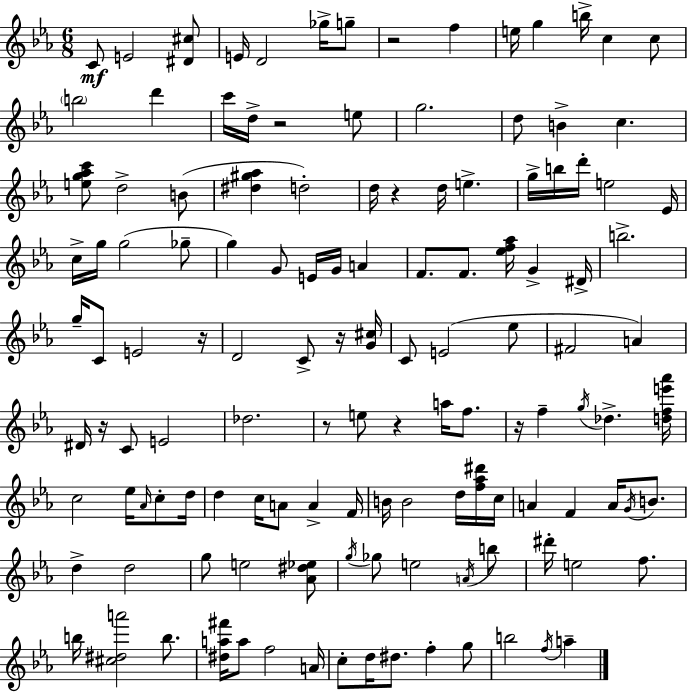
{
  \clef treble
  \numericTimeSignature
  \time 6/8
  \key ees \major
  c'8\mf e'2 <dis' cis''>8 | e'16 d'2 ges''16-> g''8-- | r2 f''4 | e''16 g''4 b''16-> c''4 c''8 | \break \parenthesize b''2 d'''4 | c'''16 d''16-> r2 e''8 | g''2. | d''8 b'4-> c''4. | \break <e'' g'' aes'' c'''>8 d''2-> b'8( | <dis'' gis'' aes''>4 d''2-.) | d''16 r4 d''16 e''4.-> | g''16-> b''16 d'''16-. e''2 ees'16 | \break c''16-> g''16 g''2( ges''8-- | g''4) g'8 e'16 g'16 a'4 | f'8. f'8. <ees'' f'' aes''>16 g'4-> dis'16-> | b''2.-> | \break g''16-- c'8 e'2 r16 | d'2 c'8-> r16 <g' cis''>16 | c'8 e'2( ees''8 | fis'2 a'4) | \break dis'16 r16 c'8 e'2 | des''2. | r8 e''8 r4 a''16 f''8. | r16 f''4-- \acciaccatura { g''16 } des''4.-> <d'' f'' e''' aes'''>16 | \break c''2 ees''16 \grace { aes'16 } c''8-. d''16 | d''4 c''16 a'8 a'4-> f'16 | b'16 b'2 d''16 <f'' aes'' dis'''>16 c''16 | a'4 f'4 a'16 \acciaccatura { g'16 } b'8. | \break d''4-> d''2 | g''8 e''2 <aes' dis'' ees''>8 | \acciaccatura { g''16 } ges''8 e''2 \acciaccatura { a'16 } b''8 | dis'''16-. e''2 f''8. | \break b''16 <cis'' dis'' a'''>2 b''8. | <dis'' a'' fis'''>16 a''8 f''2 a'16 | c''8-. d''16 dis''8. f''4-. g''8 | b''2 \acciaccatura { f''16 } a''4-- | \break \bar "|."
}